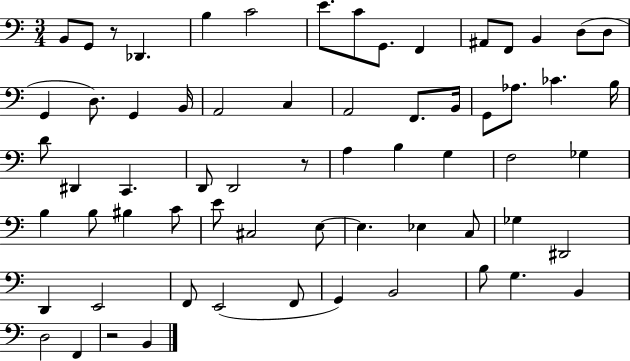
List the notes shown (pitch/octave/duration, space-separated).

B2/e G2/e R/e Db2/q. B3/q C4/h E4/e. C4/e G2/e. F2/q A#2/e F2/e B2/q D3/e D3/e G2/q D3/e. G2/q B2/s A2/h C3/q A2/h F2/e. B2/s G2/e Ab3/e. Cb4/q. B3/s D4/e D#2/q C2/q. D2/e D2/h R/e A3/q B3/q G3/q F3/h Gb3/q B3/q B3/e B#3/q C4/e E4/e C#3/h E3/e E3/q. Eb3/q C3/e Gb3/q D#2/h D2/q E2/h F2/e E2/h F2/e G2/q B2/h B3/e G3/q. B2/q D3/h F2/q R/h B2/q